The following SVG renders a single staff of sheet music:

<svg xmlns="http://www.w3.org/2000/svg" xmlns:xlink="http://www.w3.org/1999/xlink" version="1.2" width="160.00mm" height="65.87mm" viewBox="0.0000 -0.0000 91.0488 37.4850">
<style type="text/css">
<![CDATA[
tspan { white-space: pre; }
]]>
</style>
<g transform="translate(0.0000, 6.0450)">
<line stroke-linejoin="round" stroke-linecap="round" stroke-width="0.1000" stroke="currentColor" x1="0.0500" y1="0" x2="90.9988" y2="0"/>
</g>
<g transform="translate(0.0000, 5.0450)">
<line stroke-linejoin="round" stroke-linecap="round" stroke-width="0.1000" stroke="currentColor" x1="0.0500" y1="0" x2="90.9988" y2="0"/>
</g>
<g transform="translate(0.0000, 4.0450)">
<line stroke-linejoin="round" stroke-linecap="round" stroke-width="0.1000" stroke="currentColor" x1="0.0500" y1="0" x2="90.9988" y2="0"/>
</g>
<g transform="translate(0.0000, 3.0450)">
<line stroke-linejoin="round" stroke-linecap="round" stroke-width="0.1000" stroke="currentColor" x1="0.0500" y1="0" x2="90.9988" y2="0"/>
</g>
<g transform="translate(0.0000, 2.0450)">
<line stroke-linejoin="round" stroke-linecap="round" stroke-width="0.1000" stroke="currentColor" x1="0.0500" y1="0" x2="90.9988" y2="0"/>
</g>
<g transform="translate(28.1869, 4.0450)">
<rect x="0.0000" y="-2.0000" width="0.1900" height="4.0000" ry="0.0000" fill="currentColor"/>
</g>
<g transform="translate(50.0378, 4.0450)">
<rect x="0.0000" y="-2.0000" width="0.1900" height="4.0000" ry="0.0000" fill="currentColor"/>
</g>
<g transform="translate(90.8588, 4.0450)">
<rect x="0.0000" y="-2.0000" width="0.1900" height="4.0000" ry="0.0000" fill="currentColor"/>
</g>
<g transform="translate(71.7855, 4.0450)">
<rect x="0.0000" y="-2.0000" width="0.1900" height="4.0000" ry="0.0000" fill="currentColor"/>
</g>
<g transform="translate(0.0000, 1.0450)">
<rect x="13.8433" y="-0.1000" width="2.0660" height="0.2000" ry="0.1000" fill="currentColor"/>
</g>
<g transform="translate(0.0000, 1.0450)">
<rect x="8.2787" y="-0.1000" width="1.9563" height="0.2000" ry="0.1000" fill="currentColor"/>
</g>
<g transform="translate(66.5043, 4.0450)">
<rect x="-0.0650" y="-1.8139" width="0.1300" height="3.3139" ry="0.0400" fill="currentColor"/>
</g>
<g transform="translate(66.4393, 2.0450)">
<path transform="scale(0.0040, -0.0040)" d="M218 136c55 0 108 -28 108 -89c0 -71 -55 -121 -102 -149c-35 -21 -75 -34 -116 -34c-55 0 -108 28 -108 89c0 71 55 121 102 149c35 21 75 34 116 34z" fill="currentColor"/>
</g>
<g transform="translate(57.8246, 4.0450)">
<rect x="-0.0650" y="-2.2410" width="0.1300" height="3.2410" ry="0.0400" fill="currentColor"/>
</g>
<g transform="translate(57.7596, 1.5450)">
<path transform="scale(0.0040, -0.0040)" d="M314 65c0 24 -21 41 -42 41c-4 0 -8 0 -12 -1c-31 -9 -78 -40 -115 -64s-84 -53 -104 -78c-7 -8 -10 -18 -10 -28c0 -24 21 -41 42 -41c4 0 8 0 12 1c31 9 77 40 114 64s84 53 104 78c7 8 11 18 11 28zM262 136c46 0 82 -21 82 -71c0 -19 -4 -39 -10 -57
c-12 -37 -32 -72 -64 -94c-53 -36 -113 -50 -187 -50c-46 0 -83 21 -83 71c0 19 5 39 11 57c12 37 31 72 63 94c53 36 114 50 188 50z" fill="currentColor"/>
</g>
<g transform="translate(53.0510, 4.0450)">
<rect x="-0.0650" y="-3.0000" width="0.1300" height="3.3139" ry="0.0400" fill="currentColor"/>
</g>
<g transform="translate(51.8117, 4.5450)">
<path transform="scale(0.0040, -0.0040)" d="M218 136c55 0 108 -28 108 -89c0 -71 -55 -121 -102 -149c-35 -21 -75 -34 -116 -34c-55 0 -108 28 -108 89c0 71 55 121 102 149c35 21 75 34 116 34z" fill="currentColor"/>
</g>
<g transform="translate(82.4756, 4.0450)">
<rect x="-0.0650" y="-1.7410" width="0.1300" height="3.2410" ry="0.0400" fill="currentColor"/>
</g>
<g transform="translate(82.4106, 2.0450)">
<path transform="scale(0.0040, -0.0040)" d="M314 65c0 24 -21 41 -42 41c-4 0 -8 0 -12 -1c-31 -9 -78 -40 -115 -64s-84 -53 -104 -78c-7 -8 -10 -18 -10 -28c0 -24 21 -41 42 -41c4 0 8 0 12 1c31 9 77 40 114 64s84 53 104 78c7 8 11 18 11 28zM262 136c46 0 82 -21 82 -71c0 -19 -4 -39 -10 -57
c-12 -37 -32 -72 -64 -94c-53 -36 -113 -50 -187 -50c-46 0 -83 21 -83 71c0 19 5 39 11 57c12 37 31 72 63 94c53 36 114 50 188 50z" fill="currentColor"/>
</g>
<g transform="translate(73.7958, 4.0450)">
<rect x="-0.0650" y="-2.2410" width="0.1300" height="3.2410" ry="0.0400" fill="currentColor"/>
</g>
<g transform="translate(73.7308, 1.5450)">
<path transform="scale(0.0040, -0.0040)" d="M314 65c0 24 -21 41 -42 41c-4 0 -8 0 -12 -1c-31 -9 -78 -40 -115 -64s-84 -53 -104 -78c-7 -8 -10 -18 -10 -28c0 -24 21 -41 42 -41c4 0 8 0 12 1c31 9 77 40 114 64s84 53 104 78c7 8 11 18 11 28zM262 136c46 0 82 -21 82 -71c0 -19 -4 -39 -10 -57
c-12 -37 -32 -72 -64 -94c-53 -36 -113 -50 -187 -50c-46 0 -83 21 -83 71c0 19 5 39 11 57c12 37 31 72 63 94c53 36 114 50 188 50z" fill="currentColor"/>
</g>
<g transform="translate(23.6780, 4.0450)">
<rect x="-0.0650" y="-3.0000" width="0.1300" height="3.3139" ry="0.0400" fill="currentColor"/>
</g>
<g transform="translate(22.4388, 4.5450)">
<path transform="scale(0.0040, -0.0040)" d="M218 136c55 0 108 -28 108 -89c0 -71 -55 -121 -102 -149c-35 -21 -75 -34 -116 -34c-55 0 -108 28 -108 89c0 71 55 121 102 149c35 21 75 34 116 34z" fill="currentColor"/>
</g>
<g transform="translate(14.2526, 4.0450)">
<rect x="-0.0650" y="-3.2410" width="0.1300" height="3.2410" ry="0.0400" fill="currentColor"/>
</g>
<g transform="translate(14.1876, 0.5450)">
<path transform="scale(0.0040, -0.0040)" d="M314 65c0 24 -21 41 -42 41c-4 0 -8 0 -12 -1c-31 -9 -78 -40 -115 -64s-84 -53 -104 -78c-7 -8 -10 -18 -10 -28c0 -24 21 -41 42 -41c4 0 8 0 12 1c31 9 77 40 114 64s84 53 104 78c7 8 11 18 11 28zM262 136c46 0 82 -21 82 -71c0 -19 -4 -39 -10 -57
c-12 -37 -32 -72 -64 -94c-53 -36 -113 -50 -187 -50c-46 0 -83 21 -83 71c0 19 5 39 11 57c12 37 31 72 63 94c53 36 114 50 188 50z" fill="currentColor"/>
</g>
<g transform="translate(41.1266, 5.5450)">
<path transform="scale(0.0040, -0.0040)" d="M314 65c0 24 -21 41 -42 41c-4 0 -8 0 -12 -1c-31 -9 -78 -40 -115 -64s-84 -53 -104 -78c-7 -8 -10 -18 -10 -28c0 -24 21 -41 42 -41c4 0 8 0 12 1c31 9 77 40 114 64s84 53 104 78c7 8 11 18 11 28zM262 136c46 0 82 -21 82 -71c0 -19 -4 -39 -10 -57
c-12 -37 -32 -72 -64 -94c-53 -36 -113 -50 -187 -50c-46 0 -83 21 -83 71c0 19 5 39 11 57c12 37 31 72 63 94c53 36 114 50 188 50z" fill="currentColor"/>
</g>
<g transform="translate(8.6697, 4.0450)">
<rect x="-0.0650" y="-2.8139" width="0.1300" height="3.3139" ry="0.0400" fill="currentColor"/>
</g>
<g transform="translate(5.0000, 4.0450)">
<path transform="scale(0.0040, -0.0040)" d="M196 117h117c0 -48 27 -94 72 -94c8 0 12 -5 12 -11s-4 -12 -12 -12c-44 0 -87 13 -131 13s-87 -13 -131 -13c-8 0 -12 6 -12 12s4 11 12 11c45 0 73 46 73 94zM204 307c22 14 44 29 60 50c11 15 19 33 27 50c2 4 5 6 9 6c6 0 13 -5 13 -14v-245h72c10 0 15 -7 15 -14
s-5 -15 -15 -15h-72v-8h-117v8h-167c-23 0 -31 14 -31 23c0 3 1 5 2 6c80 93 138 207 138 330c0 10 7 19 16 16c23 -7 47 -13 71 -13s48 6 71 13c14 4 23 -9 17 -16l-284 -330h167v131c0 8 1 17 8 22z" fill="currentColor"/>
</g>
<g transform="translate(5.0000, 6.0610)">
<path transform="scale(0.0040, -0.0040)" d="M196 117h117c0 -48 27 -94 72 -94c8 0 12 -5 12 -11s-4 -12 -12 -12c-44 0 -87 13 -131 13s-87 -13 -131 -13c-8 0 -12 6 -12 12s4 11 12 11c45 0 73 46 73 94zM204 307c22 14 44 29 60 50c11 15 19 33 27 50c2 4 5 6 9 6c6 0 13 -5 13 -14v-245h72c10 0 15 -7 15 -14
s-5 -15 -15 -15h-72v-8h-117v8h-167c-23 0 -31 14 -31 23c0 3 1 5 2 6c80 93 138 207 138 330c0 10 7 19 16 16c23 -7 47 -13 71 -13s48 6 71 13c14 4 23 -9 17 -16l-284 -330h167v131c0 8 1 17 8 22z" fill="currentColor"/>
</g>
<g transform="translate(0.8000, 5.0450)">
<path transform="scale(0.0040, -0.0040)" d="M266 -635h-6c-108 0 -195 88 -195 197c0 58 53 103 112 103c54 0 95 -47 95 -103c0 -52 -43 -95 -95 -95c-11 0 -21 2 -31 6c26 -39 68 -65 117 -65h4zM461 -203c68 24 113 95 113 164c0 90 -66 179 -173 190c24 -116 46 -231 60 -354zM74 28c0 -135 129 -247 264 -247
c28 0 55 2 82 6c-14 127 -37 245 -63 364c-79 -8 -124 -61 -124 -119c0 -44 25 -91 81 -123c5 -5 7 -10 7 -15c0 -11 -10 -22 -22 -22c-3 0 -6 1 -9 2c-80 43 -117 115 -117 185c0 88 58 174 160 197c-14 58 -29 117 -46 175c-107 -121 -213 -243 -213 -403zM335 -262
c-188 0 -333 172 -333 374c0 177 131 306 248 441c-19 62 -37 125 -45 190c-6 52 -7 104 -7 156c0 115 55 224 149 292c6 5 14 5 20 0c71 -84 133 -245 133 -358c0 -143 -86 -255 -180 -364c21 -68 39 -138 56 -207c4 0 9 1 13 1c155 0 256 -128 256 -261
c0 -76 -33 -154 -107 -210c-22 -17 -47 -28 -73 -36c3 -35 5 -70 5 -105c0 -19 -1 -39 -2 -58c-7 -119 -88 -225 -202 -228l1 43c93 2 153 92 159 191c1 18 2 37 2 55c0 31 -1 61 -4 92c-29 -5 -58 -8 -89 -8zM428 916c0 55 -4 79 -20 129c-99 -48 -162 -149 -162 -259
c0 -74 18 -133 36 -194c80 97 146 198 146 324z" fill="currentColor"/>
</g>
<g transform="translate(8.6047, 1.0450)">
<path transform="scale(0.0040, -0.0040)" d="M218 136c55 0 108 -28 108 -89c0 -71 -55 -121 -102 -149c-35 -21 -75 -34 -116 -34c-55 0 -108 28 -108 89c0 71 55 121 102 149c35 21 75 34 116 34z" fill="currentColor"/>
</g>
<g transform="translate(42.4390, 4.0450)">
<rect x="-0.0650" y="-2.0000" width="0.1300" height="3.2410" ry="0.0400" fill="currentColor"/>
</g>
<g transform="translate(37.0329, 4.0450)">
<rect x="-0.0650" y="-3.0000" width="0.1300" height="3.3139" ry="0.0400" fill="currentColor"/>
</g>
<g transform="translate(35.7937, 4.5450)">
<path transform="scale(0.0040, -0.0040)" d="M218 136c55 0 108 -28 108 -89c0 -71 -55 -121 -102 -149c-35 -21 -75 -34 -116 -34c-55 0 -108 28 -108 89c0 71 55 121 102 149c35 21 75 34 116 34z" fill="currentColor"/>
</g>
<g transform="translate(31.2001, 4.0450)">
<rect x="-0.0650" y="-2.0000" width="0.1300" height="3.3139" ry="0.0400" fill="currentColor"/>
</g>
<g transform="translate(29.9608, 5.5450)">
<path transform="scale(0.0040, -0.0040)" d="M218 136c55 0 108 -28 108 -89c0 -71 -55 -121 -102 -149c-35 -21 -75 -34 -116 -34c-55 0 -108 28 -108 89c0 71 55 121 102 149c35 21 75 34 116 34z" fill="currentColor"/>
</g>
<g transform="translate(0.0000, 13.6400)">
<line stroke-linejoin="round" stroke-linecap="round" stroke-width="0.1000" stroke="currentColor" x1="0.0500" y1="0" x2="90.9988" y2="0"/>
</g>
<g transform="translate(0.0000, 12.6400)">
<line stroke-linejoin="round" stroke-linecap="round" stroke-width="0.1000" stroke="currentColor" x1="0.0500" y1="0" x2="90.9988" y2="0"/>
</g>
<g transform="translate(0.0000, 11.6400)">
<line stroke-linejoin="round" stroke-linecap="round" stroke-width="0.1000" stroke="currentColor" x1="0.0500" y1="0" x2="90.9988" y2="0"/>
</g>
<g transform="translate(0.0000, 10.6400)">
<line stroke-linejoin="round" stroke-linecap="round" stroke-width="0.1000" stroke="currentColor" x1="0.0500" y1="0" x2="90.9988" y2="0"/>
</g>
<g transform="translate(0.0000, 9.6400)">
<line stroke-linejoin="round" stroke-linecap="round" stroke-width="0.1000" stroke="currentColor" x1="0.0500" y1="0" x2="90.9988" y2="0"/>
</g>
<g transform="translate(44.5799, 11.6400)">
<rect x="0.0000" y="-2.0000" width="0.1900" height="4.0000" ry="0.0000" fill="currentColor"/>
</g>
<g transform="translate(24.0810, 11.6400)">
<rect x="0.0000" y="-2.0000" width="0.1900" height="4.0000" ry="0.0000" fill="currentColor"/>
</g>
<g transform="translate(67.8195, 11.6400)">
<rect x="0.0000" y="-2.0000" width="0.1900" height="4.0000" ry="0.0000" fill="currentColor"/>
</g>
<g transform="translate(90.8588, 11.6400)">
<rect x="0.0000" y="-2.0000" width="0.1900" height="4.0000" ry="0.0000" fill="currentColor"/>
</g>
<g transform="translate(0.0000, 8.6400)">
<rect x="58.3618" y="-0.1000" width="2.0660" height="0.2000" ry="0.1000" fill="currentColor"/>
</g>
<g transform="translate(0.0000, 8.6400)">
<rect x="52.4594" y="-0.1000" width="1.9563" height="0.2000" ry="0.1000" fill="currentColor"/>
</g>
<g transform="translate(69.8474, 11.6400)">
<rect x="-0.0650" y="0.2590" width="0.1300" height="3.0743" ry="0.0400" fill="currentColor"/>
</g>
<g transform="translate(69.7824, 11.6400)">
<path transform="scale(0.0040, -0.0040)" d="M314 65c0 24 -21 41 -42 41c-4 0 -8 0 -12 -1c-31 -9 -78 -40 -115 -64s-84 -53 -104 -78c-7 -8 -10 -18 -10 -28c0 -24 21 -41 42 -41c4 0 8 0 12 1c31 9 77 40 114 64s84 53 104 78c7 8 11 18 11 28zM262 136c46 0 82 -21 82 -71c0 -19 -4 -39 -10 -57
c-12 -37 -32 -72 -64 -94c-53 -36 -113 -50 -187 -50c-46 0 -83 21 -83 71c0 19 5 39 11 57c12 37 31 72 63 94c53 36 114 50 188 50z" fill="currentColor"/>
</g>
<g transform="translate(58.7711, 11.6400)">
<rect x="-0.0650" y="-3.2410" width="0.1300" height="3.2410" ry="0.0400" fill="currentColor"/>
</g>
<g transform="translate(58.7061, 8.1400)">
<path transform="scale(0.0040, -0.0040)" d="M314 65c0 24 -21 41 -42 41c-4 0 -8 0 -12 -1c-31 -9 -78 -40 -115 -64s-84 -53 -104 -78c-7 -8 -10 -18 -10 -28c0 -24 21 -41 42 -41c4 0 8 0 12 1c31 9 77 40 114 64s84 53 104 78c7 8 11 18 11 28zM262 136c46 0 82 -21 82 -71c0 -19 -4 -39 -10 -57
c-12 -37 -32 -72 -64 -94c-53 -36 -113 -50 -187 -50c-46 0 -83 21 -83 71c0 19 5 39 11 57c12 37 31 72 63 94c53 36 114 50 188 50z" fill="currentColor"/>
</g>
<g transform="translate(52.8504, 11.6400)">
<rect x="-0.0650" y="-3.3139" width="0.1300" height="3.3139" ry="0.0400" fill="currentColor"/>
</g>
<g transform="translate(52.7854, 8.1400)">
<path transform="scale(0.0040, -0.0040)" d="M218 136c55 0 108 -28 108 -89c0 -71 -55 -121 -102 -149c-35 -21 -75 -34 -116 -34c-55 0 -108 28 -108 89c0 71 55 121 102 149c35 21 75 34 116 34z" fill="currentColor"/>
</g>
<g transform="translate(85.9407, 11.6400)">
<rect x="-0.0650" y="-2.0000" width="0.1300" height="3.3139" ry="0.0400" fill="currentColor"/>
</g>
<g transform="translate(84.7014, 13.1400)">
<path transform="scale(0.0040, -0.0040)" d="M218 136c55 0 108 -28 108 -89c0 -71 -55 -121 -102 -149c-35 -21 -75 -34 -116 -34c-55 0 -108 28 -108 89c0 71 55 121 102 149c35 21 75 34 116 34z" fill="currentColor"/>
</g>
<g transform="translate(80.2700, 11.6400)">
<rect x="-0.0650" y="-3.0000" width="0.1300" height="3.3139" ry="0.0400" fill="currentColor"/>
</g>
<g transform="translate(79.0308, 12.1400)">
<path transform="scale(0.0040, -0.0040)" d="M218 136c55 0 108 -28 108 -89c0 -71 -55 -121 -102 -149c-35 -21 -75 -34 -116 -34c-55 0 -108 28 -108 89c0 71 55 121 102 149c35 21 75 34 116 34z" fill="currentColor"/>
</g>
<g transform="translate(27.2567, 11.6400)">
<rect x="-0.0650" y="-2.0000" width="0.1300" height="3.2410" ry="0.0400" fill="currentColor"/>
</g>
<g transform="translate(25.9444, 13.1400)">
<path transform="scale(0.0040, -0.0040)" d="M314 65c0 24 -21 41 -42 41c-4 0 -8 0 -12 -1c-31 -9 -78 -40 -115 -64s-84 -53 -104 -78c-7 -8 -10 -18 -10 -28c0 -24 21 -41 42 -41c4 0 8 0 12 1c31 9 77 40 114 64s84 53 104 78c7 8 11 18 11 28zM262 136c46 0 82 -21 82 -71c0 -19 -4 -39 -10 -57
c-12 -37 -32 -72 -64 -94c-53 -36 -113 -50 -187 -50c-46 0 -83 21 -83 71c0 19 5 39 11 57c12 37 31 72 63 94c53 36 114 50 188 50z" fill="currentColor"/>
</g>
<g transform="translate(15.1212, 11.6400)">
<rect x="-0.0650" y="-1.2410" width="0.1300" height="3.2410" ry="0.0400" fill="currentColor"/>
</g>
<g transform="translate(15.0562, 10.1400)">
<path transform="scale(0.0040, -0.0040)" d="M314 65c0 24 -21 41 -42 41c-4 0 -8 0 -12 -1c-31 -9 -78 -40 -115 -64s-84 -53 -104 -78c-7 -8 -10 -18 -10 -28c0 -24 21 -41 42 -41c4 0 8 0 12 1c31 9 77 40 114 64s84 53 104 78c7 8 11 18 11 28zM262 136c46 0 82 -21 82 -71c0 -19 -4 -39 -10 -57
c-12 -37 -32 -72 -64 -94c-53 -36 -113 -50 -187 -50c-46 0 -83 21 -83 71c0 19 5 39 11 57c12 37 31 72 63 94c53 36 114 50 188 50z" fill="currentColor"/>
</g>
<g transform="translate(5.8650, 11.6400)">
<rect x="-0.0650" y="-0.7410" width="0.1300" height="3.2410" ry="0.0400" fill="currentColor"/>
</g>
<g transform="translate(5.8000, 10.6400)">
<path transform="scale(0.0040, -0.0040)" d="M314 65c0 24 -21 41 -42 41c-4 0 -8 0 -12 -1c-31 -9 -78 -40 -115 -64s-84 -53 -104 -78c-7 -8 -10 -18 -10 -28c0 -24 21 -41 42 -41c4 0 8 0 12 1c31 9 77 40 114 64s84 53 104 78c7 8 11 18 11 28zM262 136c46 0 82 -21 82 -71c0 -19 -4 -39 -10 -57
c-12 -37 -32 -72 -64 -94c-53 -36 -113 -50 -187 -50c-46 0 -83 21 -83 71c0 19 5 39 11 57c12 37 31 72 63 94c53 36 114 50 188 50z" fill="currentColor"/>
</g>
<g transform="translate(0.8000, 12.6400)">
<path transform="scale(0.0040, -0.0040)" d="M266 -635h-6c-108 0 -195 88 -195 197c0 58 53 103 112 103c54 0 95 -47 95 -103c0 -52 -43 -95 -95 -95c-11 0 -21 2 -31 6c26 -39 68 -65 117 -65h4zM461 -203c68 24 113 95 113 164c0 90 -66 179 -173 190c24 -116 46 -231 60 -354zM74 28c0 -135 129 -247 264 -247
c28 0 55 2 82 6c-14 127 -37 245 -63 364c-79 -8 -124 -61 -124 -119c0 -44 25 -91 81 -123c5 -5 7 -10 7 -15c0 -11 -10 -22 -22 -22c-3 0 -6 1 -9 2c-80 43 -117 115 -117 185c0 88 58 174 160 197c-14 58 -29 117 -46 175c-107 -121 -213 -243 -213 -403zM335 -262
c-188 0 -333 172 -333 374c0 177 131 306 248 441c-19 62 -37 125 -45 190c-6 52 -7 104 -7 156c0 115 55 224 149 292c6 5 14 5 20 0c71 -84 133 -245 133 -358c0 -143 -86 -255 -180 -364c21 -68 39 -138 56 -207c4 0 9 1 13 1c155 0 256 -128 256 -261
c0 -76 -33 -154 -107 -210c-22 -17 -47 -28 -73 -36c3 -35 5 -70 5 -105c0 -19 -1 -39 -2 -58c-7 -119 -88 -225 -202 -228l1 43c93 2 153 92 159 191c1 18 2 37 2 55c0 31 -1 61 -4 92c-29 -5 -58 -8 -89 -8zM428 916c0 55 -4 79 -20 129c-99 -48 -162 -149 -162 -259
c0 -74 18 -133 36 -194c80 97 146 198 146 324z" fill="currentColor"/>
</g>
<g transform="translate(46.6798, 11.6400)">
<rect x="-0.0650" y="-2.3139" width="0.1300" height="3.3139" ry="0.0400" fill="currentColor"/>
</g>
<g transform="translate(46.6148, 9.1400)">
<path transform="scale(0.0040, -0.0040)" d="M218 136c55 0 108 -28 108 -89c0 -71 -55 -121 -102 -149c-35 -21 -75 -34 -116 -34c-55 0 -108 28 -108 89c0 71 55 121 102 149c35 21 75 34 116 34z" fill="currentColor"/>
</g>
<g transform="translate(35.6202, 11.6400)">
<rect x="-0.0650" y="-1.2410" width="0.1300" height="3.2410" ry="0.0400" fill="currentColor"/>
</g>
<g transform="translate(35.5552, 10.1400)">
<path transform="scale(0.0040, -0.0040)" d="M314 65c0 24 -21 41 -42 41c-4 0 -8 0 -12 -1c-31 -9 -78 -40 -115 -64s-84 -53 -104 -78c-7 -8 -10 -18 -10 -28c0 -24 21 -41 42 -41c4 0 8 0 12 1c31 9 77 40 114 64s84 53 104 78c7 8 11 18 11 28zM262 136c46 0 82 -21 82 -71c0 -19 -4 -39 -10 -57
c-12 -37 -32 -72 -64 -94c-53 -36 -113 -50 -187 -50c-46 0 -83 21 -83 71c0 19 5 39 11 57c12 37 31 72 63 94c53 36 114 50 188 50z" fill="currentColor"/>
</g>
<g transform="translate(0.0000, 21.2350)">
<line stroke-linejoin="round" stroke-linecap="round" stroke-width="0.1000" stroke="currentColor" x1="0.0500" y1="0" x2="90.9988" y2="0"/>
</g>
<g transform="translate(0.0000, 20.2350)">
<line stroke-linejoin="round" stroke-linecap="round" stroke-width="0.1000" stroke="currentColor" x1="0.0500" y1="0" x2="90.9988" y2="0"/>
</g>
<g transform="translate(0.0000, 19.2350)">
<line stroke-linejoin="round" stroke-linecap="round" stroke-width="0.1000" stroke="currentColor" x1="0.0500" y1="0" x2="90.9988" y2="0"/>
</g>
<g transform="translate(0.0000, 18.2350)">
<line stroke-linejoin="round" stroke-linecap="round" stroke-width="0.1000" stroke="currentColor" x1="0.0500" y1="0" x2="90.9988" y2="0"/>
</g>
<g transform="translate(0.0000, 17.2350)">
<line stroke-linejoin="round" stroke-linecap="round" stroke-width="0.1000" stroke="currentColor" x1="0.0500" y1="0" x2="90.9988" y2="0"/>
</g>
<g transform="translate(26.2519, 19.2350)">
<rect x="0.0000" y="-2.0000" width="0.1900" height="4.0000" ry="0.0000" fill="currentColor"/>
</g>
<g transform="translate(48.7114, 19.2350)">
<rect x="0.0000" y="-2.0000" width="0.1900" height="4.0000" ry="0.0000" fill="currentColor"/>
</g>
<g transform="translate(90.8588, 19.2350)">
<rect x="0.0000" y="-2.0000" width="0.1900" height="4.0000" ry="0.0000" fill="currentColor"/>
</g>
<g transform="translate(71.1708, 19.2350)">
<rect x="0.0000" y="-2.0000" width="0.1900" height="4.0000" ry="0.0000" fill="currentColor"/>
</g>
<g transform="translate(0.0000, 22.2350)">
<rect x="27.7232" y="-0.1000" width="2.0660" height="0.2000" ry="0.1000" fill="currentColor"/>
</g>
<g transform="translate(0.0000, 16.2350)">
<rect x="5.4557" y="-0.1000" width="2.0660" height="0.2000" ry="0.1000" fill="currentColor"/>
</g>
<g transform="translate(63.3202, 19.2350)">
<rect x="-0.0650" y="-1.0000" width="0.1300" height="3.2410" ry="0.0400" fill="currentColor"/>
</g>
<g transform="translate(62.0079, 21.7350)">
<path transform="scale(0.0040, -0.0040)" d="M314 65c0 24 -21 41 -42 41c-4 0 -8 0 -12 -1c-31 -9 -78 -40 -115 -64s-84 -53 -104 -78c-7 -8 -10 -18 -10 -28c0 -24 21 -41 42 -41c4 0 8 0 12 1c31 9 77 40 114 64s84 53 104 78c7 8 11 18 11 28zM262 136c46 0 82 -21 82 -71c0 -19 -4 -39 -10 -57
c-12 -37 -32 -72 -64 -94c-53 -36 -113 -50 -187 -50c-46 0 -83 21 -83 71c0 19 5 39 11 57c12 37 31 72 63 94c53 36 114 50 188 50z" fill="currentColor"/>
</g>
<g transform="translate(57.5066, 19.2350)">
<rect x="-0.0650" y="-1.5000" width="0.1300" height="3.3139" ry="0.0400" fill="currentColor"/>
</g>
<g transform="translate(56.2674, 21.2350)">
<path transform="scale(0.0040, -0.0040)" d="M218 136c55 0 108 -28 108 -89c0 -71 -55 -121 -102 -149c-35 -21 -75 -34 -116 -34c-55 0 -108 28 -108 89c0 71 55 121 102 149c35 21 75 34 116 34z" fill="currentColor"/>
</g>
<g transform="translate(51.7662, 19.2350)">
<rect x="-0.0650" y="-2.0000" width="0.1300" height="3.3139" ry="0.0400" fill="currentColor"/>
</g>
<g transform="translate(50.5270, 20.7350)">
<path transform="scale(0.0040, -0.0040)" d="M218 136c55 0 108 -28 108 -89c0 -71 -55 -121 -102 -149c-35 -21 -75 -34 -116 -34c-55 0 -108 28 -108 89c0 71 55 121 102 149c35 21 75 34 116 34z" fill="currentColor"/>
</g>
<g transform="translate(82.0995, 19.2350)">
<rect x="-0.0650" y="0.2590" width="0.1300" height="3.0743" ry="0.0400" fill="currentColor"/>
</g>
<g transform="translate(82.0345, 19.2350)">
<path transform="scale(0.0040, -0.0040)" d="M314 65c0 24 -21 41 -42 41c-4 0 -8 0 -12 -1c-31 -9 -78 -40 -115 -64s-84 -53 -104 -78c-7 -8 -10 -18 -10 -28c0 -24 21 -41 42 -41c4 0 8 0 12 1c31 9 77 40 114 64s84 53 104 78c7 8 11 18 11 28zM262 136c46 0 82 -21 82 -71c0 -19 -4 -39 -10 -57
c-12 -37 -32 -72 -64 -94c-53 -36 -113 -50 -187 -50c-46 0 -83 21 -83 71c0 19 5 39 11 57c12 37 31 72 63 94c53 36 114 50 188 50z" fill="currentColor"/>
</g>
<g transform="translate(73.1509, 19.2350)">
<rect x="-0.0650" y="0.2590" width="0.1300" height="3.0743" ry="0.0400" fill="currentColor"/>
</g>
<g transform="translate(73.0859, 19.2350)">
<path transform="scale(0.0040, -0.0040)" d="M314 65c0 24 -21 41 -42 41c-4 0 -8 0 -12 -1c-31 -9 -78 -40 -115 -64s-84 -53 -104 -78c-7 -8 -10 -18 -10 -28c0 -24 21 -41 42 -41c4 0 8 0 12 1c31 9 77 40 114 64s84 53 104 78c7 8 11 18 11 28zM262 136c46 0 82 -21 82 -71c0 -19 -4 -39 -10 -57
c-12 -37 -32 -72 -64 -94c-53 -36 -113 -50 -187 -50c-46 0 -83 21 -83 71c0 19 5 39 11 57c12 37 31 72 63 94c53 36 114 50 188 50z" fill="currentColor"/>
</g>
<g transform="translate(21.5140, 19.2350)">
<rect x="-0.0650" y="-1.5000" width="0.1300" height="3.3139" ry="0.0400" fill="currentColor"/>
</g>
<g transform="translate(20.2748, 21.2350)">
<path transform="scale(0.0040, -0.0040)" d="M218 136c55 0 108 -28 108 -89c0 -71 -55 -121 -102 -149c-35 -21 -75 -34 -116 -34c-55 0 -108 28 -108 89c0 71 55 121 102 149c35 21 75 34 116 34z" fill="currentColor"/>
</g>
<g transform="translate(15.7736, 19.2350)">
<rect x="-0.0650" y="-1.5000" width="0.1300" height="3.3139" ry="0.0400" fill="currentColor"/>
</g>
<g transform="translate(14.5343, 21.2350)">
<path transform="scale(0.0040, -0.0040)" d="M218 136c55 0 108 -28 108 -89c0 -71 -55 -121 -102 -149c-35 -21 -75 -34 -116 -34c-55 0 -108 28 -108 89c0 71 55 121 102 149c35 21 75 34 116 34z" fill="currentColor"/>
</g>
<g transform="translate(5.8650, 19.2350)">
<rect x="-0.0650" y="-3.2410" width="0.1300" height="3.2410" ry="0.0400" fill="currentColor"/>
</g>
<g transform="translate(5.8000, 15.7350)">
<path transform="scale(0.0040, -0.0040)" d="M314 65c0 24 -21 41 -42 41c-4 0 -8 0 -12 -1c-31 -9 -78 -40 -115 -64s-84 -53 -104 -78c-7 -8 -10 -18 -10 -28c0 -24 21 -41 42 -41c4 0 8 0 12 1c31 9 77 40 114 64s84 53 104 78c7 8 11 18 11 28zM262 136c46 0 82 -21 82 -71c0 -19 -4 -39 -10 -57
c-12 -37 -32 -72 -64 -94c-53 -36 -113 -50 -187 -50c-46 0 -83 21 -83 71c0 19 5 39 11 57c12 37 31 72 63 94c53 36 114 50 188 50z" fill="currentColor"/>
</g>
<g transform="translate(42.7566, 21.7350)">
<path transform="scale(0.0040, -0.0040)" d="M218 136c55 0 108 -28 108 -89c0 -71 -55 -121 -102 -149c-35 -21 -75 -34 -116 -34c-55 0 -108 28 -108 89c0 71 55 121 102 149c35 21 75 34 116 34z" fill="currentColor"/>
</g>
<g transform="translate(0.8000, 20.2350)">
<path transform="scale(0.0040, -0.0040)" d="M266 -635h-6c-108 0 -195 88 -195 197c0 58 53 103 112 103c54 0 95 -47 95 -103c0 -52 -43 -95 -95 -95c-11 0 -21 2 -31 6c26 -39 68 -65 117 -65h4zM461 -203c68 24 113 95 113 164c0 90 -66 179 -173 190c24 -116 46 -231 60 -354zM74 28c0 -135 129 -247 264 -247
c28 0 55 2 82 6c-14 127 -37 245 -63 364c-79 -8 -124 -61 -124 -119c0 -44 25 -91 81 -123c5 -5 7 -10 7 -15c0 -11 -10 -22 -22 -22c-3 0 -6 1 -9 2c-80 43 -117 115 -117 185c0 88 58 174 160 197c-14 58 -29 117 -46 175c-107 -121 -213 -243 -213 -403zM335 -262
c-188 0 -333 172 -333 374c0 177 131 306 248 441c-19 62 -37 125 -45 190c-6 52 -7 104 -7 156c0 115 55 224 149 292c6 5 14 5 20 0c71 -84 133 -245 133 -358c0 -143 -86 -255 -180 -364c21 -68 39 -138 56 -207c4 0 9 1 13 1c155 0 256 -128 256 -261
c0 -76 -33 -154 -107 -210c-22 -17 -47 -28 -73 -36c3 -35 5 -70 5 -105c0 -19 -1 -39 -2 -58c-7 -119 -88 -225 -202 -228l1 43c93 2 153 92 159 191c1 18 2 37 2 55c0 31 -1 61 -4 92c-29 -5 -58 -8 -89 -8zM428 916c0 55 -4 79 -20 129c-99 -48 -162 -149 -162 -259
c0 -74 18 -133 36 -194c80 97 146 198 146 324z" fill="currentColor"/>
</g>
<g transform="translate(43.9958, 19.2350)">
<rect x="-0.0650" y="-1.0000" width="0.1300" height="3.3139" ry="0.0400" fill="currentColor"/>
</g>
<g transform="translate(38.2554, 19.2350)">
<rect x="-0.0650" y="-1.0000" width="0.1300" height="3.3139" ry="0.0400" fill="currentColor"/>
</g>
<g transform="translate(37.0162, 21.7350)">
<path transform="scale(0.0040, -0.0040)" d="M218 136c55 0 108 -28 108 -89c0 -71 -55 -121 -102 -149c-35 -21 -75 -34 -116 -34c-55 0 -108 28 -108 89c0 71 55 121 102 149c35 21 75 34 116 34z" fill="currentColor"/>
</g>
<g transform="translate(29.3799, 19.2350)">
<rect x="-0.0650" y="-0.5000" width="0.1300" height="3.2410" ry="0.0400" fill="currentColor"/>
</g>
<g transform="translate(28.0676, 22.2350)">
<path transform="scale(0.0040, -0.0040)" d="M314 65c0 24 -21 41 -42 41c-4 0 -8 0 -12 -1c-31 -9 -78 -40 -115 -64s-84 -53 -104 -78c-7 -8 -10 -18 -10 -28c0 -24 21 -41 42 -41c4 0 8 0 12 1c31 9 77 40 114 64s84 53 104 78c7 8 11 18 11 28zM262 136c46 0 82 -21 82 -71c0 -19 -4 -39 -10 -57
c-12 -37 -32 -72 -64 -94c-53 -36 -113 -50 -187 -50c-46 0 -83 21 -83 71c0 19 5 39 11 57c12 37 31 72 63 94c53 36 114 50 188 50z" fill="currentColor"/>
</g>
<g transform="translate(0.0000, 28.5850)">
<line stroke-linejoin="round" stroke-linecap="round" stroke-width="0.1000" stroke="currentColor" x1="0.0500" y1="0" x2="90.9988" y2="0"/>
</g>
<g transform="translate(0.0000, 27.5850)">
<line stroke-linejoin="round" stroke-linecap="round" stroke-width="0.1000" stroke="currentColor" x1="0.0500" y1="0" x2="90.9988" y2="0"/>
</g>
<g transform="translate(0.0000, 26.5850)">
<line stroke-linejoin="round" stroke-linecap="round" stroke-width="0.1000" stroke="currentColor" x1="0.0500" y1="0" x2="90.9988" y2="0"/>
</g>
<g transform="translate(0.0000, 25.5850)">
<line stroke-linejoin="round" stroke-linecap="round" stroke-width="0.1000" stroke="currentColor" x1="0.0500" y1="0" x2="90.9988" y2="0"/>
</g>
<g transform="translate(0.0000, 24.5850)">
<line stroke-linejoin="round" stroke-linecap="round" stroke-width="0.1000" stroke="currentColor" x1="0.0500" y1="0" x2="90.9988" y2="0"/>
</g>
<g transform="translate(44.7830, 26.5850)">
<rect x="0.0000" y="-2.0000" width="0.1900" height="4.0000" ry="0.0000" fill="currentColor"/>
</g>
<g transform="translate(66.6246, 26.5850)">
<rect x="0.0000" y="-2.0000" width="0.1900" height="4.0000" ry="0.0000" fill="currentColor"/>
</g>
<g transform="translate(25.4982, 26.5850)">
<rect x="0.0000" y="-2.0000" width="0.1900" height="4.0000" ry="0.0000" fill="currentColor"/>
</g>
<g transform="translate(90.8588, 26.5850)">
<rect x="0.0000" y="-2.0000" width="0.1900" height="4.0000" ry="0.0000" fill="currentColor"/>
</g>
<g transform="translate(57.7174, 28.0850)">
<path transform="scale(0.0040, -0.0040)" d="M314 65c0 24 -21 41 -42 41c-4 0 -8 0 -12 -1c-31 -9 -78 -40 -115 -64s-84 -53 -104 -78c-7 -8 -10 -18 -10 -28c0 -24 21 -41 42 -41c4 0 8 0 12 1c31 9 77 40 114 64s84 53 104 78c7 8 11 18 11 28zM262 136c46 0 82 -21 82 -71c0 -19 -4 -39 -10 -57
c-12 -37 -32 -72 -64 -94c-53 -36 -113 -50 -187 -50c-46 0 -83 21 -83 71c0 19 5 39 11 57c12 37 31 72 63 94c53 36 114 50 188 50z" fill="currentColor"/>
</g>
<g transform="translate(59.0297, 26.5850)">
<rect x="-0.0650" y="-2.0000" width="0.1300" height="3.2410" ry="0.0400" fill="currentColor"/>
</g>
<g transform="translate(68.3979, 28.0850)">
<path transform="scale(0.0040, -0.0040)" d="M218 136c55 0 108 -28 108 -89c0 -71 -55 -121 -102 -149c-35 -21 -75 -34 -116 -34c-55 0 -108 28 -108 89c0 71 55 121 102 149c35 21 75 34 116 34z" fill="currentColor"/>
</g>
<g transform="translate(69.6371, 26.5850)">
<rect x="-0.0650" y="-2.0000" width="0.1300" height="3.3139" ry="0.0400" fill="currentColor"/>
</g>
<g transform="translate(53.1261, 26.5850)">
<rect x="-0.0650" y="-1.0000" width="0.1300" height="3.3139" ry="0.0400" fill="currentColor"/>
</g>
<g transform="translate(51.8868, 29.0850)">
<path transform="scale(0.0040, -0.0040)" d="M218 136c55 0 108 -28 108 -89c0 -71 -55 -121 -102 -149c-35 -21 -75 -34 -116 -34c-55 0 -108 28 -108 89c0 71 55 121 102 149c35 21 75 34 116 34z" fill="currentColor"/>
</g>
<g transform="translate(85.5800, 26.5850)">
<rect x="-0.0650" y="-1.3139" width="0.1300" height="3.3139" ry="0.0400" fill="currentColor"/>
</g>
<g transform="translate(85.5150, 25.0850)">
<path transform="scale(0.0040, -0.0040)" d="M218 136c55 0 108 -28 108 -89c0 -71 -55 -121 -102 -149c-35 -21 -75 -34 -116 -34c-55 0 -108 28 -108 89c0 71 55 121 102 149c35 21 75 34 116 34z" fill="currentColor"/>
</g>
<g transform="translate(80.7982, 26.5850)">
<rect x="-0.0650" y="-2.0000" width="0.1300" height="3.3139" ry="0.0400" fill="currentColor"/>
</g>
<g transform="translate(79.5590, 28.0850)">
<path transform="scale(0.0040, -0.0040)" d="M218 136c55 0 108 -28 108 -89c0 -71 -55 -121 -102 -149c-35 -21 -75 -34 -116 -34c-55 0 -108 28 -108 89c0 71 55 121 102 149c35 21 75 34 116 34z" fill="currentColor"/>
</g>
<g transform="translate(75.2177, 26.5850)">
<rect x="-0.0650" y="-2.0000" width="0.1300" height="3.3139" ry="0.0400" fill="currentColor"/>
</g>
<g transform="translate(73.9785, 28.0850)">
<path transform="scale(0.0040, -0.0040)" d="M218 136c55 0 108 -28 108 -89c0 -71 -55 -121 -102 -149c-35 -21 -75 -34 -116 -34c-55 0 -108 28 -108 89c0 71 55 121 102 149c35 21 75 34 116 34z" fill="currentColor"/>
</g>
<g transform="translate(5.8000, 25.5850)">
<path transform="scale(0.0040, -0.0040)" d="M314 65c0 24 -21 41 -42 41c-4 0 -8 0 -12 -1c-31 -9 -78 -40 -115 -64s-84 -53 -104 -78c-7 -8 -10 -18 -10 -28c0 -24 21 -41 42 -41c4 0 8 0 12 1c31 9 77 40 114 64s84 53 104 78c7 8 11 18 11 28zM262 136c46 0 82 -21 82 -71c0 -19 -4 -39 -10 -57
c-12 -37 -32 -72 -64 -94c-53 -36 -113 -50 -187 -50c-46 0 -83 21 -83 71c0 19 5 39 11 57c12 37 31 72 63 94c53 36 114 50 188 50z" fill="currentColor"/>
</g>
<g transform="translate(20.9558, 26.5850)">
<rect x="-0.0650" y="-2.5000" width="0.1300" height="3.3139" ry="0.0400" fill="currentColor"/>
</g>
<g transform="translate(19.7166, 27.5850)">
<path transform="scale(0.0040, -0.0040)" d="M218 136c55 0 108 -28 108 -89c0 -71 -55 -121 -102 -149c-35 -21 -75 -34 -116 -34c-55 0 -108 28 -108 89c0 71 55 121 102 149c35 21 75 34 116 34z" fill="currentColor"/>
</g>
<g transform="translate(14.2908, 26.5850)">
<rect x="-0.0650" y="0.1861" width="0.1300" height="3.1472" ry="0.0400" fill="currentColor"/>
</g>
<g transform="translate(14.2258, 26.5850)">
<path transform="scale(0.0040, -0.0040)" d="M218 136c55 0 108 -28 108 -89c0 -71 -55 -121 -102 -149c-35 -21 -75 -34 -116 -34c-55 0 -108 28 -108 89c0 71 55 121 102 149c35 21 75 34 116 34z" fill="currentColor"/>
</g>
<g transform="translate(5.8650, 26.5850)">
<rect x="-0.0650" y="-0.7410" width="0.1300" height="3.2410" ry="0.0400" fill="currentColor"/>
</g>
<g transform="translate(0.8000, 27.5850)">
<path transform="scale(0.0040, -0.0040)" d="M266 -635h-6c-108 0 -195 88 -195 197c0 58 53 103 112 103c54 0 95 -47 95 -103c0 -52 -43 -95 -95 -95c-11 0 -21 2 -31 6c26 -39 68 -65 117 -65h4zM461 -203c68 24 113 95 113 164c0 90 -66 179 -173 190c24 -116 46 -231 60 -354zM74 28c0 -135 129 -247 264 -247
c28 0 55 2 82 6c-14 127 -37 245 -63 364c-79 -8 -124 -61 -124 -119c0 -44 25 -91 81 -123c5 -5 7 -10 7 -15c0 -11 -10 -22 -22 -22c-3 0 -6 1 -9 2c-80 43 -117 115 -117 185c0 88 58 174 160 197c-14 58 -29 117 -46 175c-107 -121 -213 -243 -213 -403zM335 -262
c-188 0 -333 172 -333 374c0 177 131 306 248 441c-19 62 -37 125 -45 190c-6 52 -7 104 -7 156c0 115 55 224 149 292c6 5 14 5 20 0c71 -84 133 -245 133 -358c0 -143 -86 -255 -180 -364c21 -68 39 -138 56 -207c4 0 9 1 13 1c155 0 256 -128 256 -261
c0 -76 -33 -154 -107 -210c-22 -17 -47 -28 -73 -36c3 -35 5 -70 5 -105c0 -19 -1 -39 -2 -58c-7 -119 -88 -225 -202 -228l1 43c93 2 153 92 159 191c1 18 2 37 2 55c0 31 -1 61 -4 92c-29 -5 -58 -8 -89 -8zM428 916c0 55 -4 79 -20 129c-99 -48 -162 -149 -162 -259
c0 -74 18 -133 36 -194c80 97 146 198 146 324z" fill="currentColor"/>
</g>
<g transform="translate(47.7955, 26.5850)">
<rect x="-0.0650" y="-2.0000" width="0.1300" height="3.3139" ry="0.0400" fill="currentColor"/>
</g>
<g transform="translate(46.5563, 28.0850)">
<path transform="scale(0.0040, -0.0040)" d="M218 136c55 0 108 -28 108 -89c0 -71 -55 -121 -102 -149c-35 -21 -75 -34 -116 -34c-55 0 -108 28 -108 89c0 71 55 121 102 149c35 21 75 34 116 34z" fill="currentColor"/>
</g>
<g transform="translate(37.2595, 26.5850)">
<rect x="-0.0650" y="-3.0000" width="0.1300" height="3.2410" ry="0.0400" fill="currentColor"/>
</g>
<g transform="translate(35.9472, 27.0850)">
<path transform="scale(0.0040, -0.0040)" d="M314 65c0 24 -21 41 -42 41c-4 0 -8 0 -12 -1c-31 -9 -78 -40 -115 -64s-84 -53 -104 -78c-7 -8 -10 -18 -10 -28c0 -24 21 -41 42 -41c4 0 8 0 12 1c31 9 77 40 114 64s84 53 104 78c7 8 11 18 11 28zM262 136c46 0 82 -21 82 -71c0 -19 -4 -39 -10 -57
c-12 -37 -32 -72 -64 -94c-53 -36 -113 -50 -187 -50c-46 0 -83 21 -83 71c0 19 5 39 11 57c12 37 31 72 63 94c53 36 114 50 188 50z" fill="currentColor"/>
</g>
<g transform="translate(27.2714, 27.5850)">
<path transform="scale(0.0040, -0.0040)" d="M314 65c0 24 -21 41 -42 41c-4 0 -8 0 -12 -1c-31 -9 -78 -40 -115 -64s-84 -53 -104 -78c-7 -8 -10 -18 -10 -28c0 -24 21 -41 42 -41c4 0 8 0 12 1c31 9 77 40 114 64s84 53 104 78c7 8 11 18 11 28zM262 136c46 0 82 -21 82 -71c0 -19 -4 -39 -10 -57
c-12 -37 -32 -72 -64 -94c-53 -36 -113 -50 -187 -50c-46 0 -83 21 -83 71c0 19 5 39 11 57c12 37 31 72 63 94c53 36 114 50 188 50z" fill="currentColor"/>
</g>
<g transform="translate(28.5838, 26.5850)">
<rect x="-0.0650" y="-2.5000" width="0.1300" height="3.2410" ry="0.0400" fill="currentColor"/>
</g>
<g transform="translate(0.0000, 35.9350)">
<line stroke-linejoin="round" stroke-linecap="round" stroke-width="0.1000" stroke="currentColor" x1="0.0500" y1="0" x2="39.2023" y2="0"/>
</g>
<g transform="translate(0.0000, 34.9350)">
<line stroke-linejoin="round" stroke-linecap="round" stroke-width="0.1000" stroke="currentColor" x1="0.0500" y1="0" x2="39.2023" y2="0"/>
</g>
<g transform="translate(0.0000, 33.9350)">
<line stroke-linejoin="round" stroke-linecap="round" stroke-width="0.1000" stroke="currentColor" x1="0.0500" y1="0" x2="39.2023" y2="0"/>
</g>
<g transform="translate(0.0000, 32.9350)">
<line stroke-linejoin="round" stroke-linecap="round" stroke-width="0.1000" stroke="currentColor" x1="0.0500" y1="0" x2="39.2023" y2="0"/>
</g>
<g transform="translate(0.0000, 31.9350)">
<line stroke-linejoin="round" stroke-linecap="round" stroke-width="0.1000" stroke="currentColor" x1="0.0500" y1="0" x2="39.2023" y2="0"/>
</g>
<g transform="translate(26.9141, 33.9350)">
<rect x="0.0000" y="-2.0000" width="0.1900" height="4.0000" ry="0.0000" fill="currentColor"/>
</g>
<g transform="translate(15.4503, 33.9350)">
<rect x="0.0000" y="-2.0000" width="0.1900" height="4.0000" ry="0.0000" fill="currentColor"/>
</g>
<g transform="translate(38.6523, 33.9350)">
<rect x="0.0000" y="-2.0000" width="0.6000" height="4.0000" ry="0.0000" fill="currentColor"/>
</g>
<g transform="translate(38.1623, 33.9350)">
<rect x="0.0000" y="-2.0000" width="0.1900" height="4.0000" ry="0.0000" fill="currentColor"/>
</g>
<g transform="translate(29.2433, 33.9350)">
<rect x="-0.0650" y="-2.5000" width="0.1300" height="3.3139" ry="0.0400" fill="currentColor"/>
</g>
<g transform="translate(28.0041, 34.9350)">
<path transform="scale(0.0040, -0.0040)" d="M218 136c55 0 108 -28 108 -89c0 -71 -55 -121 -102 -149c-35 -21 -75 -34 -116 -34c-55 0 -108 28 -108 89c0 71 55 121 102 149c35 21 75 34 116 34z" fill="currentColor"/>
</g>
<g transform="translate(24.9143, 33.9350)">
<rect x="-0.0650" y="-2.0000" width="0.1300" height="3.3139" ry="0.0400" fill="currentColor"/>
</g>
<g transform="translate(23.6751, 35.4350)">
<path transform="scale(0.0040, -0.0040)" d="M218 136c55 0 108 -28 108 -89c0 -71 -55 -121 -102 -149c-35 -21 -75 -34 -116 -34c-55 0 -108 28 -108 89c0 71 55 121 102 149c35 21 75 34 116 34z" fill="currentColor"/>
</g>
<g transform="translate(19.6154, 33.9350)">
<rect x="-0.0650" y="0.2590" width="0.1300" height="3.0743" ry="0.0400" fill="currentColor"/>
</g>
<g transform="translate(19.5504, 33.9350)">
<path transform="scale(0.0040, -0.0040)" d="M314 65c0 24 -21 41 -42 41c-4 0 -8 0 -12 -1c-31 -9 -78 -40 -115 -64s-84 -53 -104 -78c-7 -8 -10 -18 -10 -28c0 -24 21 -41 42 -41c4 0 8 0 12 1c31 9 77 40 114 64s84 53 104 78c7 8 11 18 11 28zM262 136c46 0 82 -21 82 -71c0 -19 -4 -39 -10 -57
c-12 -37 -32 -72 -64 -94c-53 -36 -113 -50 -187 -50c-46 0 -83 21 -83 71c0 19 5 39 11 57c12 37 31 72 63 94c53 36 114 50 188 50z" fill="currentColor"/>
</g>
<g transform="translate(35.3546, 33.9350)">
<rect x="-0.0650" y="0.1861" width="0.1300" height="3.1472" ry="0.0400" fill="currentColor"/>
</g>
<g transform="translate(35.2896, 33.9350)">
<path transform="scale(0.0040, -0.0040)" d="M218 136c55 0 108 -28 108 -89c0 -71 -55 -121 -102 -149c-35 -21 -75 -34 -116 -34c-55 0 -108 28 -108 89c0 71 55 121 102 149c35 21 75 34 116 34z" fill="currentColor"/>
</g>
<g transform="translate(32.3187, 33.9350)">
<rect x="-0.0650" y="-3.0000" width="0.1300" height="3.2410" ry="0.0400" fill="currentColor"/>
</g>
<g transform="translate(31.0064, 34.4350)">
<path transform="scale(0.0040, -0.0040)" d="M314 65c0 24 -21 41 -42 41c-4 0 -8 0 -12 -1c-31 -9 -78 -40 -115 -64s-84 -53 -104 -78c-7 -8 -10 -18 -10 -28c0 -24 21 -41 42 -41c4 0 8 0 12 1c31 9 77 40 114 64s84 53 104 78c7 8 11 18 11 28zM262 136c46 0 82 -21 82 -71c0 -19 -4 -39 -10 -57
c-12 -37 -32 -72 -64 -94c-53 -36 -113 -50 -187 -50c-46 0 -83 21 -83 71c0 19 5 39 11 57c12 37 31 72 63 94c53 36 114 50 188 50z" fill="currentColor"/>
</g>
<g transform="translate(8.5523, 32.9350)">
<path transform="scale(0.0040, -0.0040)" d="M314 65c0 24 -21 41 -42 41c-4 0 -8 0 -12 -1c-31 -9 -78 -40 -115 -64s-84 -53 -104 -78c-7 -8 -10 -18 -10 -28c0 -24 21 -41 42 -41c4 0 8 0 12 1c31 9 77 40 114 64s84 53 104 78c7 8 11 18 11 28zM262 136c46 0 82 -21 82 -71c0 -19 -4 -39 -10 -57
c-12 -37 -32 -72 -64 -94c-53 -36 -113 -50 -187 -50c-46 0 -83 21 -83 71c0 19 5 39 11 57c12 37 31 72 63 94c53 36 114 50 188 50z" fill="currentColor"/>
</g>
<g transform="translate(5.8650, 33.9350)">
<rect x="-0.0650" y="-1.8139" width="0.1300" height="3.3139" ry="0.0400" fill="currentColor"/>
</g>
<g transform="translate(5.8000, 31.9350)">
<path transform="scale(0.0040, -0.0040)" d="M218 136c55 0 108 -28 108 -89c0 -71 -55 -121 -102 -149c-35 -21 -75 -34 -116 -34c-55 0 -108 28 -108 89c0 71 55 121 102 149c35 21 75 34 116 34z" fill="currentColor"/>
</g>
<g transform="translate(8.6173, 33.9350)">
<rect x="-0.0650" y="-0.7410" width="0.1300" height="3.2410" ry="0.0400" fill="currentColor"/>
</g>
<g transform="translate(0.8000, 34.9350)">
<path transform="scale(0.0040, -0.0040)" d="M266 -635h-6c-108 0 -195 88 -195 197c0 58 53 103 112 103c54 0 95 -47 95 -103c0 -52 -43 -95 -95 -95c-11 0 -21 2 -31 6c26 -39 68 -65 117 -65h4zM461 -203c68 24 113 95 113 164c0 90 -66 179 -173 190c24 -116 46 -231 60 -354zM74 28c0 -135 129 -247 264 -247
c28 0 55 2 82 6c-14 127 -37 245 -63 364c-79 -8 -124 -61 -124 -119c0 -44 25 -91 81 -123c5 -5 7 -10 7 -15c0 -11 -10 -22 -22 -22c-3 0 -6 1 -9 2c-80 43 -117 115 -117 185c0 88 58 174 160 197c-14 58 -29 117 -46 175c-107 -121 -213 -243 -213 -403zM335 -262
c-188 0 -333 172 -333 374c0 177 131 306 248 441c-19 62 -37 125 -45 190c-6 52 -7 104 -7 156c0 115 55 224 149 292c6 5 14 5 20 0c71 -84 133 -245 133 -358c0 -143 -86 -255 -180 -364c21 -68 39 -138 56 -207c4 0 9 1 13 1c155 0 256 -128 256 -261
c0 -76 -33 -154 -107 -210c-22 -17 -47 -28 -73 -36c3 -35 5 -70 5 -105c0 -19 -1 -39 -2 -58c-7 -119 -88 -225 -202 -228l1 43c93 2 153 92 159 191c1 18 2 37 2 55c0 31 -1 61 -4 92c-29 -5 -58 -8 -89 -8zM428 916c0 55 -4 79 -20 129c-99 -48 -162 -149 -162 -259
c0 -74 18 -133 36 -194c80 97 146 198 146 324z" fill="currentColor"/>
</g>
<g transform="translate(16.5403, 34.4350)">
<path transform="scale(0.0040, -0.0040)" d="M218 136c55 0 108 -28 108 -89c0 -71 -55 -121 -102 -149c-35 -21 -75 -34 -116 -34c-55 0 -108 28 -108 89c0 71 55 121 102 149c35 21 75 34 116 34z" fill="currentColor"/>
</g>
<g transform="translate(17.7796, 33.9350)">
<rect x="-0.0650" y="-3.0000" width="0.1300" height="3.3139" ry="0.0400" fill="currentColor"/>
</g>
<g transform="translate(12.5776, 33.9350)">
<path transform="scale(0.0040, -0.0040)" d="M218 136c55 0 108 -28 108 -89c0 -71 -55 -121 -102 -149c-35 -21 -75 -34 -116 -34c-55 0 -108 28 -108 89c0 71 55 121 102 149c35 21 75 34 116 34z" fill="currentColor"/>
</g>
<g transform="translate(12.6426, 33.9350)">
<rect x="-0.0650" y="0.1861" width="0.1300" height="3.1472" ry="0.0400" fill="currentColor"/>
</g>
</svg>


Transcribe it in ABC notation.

X:1
T:
M:4/4
L:1/8
K:C
a2 b4 A2 | F2 A2 F4 | A2 g4 f2 | g4 f4 |
d4 e4 | F4 e4 | g2 b2 b4 | B4 A2 F2 |
b4 E2 E2 | C4 D2 D2 | F2 E2 D4 | B4 B4 |
d4 B2 G2 | G4 A4 | F2 D2 F4 | F2 F2 F2 e2 |
f2 d4 B2 | A2 B4 F2 | G2 A4 B2 |]